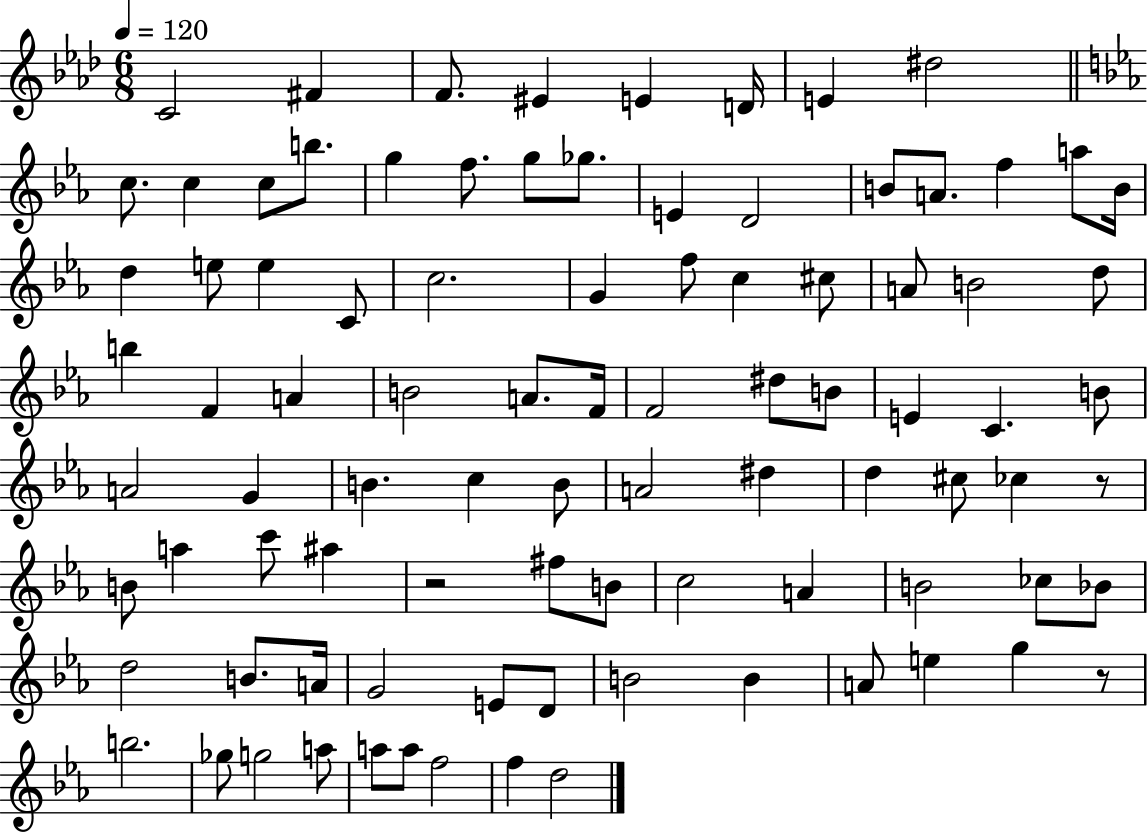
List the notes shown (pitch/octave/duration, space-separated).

C4/h F#4/q F4/e. E#4/q E4/q D4/s E4/q D#5/h C5/e. C5/q C5/e B5/e. G5/q F5/e. G5/e Gb5/e. E4/q D4/h B4/e A4/e. F5/q A5/e B4/s D5/q E5/e E5/q C4/e C5/h. G4/q F5/e C5/q C#5/e A4/e B4/h D5/e B5/q F4/q A4/q B4/h A4/e. F4/s F4/h D#5/e B4/e E4/q C4/q. B4/e A4/h G4/q B4/q. C5/q B4/e A4/h D#5/q D5/q C#5/e Cb5/q R/e B4/e A5/q C6/e A#5/q R/h F#5/e B4/e C5/h A4/q B4/h Cb5/e Bb4/e D5/h B4/e. A4/s G4/h E4/e D4/e B4/h B4/q A4/e E5/q G5/q R/e B5/h. Gb5/e G5/h A5/e A5/e A5/e F5/h F5/q D5/h